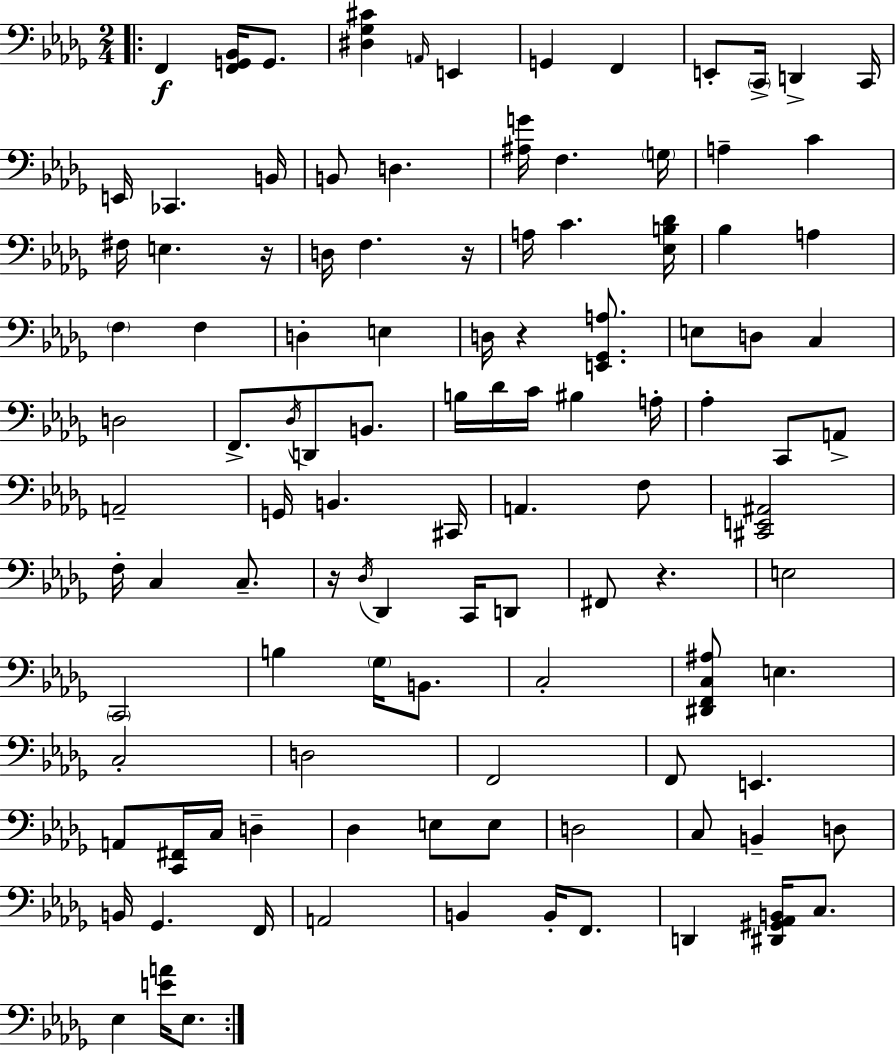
{
  \clef bass
  \numericTimeSignature
  \time 2/4
  \key bes \minor
  \repeat volta 2 { \bar ".|:" f,4\f <f, g, bes,>16 g,8. | <dis ges cis'>4 \grace { a,16 } e,4 | g,4 f,4 | e,8-. \parenthesize c,16-> d,4-> c,16 | \break e,16 ces,4. b,16 | b,8 d4. | <ais g'>16 f4. \parenthesize g16 | a4-- c'4 | \break fis16 e4. r16 | d16 f4. r16 | a16 c'4. <ees b des'>16 | bes4 a4 | \break \parenthesize f4 f4 | d4-. e4 | d16 r4 <e, ges, a>8. | e8 d8 c4 | \break d2 | f,8.-> \acciaccatura { des16 } d,8 b,8. | b16 des'16 c'16 bis4 a16-. | aes4-. c,8 a,8-> | \break a,2-- | g,16 b,4. cis,16 | a,4. f8 | <cis, e, ais,>2 | \break f16-. c4 c8.-- | r16 \acciaccatura { des16 } des,4 c,16 d,8 | fis,8 r4. | e2 | \break \parenthesize c,2 | b4 \parenthesize ges16 b,8. | c2-. | <dis, f, c ais>8 e4. | \break c2-. | d2 | f,2 | f,8 e,4. | \break a,8 <c, fis,>16 c16 d4-- | des4 e8 e8 | d2 | c8 b,4-- d8 | \break b,16 ges,4. f,16 | a,2 | b,4 b,16-. f,8. | d,4 <dis, gis, aes, b,>16 c8. | \break ees4 <e' a'>16 ees8. | }
}